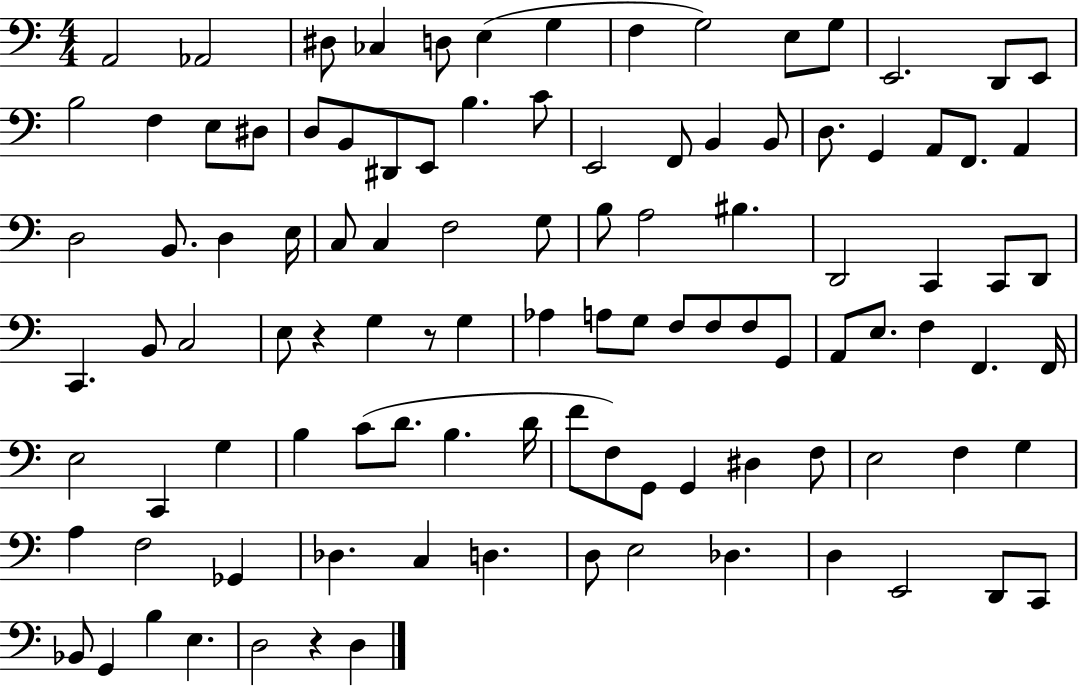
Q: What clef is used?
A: bass